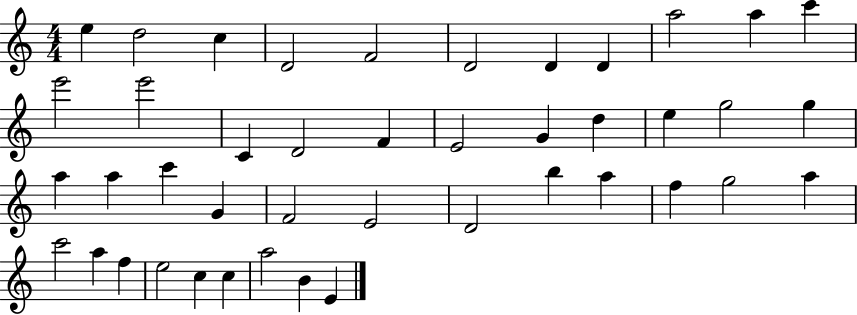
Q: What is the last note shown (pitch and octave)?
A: E4